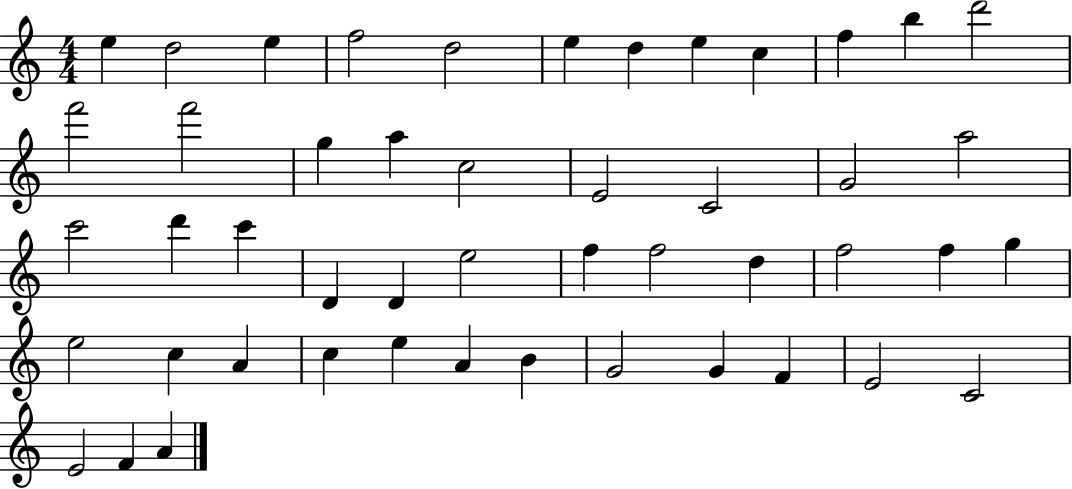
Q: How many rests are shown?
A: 0